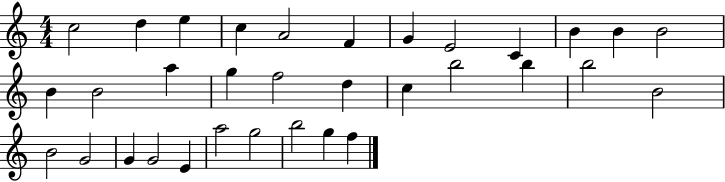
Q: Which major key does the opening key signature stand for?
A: C major